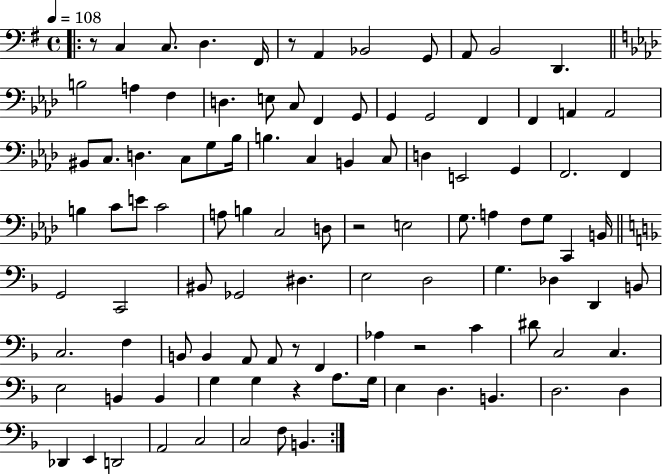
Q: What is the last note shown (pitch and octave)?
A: B2